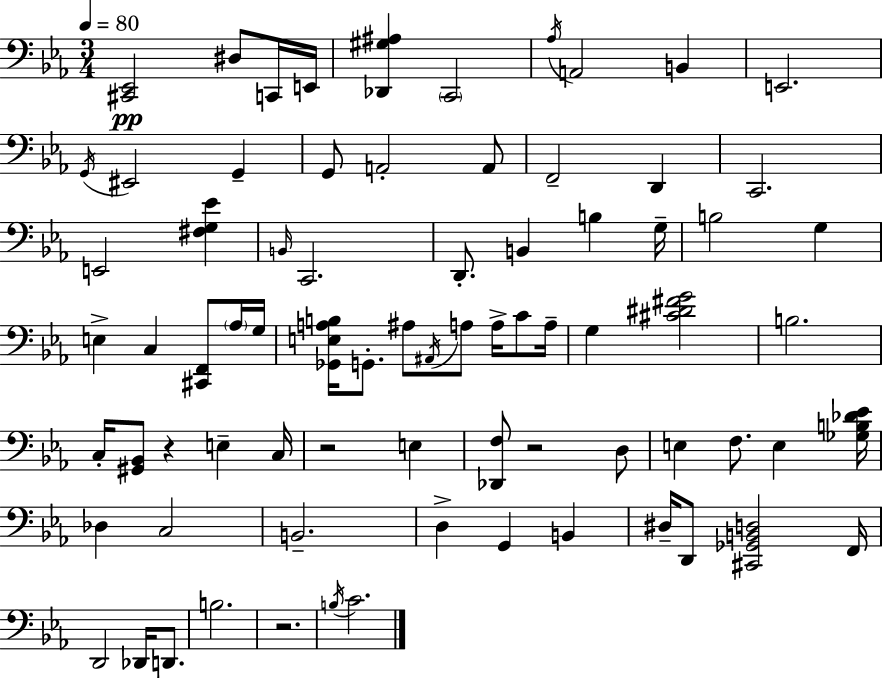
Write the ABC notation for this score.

X:1
T:
M:3/4
L:1/8
Q:1/4=80
K:Cm clef=bass
!pp![^C,,E,,]4 ^D, =C,,/2 =E,,/2 | [_D,,^G,^A,]2 C,,4 | {/A,/2} =A,,4 =B,,2 | =E,,6 |
{/G,,/2} ^E,,4 !tenuto!G,,2 | G,, .=A,,4 =A,, | !tenuto!F,,4 D,,2 | C,,6 |
=E,,4 [^F,G,_E]2 | {=B,,/2} C,,6 | .D,,3/2 =B,,2 =B,2 !tenuto!G,/2 | =B,4 G,2 |
!accent!=E,2 C,2 [^C,,F,,] A,/2 G,/2 | [_G,,=E,=A,=B,]/2 .=G,,3/2 ^A, {/^A,,/2} =A, !accent!=A,/2 C !tenuto!=A,/2 | G,2 [^C^D^FG]4 | =B,6 |
.C,/2 [^G,,B,,] z2 !tenuto!=E,2 C,/2 | z4 =E,2 | [_D,,F,] z4 =D, | =E,2 F,3/2 =E,2 [_G,=B,_D_E]/2 |
_D,2 C,4 | !tenuto!=B,,6 | !accent!D,2 G,,2 =B,,2 | !tenuto!^D,/2 =D,, [^C,,_G,,=B,,=D,]4 F,,/2 |
D,,4 _D,,/2 =D,,3/2 | =B,6 | z6 | {/=B,/2} C6 |]